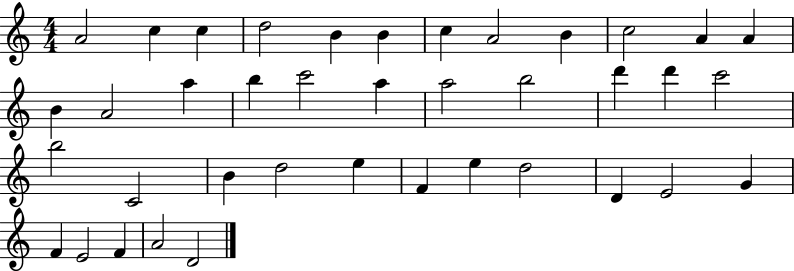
X:1
T:
M:4/4
L:1/8
K:C
A4 c2 c2 | d4 B2 B2 | c2 A4 B2 | c4 A2 A2 |
B2 A4 a2 | b2 c'4 a2 | a4 b4 | d'2 d'2 c'4 |
b4 C4 | B2 d4 e2 | F2 e2 d4 | D2 E4 G2 |
F2 E4 F2 | A4 D4 |]